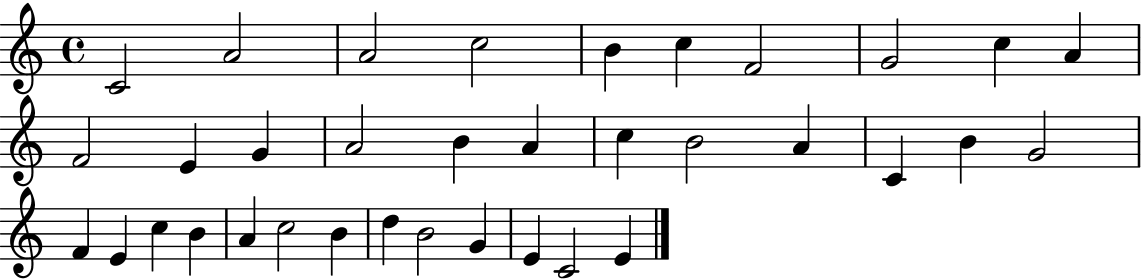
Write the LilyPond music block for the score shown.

{
  \clef treble
  \time 4/4
  \defaultTimeSignature
  \key c \major
  c'2 a'2 | a'2 c''2 | b'4 c''4 f'2 | g'2 c''4 a'4 | \break f'2 e'4 g'4 | a'2 b'4 a'4 | c''4 b'2 a'4 | c'4 b'4 g'2 | \break f'4 e'4 c''4 b'4 | a'4 c''2 b'4 | d''4 b'2 g'4 | e'4 c'2 e'4 | \break \bar "|."
}